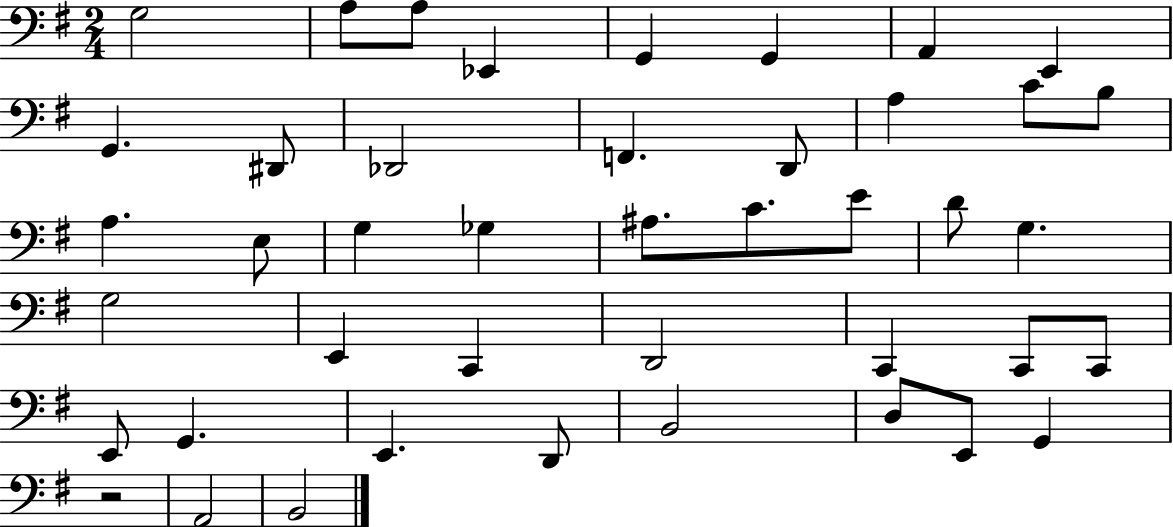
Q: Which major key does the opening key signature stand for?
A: G major